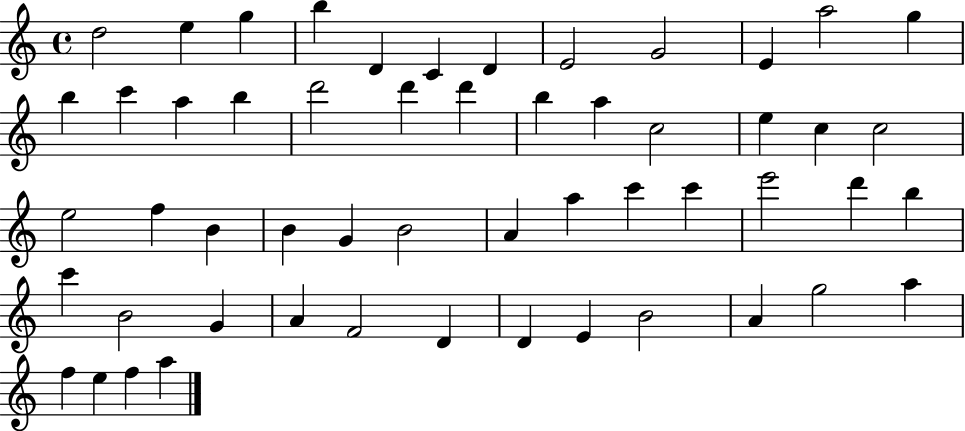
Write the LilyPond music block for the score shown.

{
  \clef treble
  \time 4/4
  \defaultTimeSignature
  \key c \major
  d''2 e''4 g''4 | b''4 d'4 c'4 d'4 | e'2 g'2 | e'4 a''2 g''4 | \break b''4 c'''4 a''4 b''4 | d'''2 d'''4 d'''4 | b''4 a''4 c''2 | e''4 c''4 c''2 | \break e''2 f''4 b'4 | b'4 g'4 b'2 | a'4 a''4 c'''4 c'''4 | e'''2 d'''4 b''4 | \break c'''4 b'2 g'4 | a'4 f'2 d'4 | d'4 e'4 b'2 | a'4 g''2 a''4 | \break f''4 e''4 f''4 a''4 | \bar "|."
}